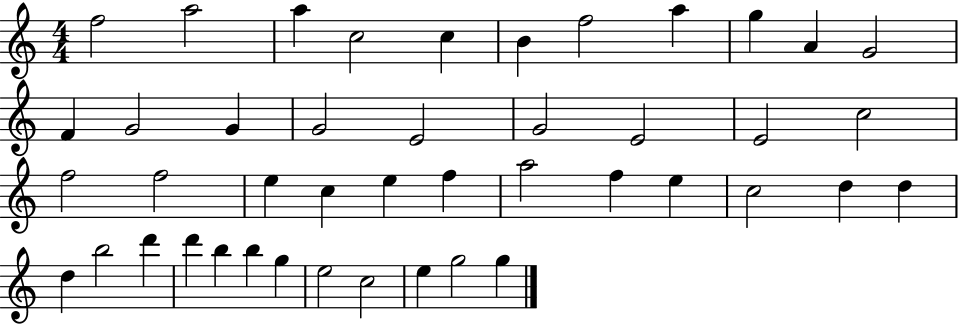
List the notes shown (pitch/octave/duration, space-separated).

F5/h A5/h A5/q C5/h C5/q B4/q F5/h A5/q G5/q A4/q G4/h F4/q G4/h G4/q G4/h E4/h G4/h E4/h E4/h C5/h F5/h F5/h E5/q C5/q E5/q F5/q A5/h F5/q E5/q C5/h D5/q D5/q D5/q B5/h D6/q D6/q B5/q B5/q G5/q E5/h C5/h E5/q G5/h G5/q